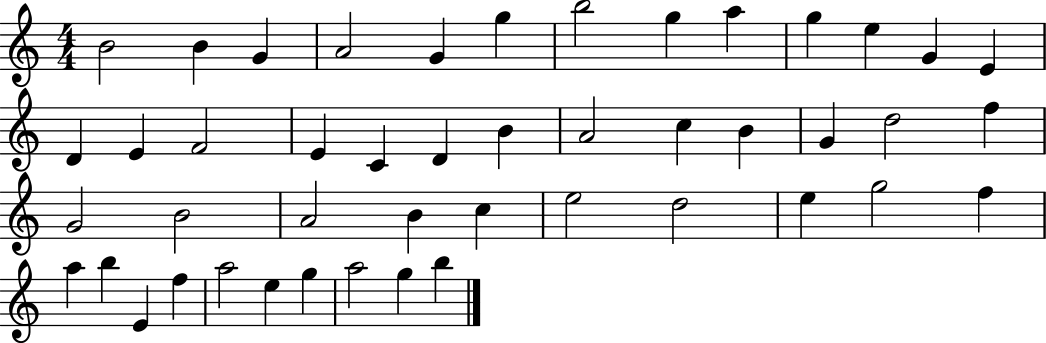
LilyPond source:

{
  \clef treble
  \numericTimeSignature
  \time 4/4
  \key c \major
  b'2 b'4 g'4 | a'2 g'4 g''4 | b''2 g''4 a''4 | g''4 e''4 g'4 e'4 | \break d'4 e'4 f'2 | e'4 c'4 d'4 b'4 | a'2 c''4 b'4 | g'4 d''2 f''4 | \break g'2 b'2 | a'2 b'4 c''4 | e''2 d''2 | e''4 g''2 f''4 | \break a''4 b''4 e'4 f''4 | a''2 e''4 g''4 | a''2 g''4 b''4 | \bar "|."
}